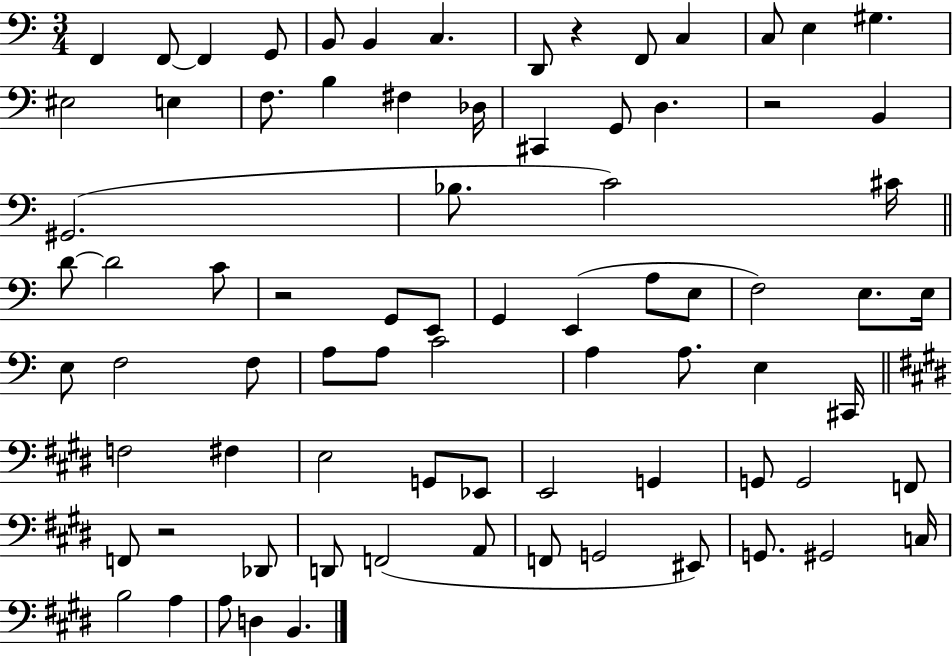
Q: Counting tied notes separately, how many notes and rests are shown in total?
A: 79